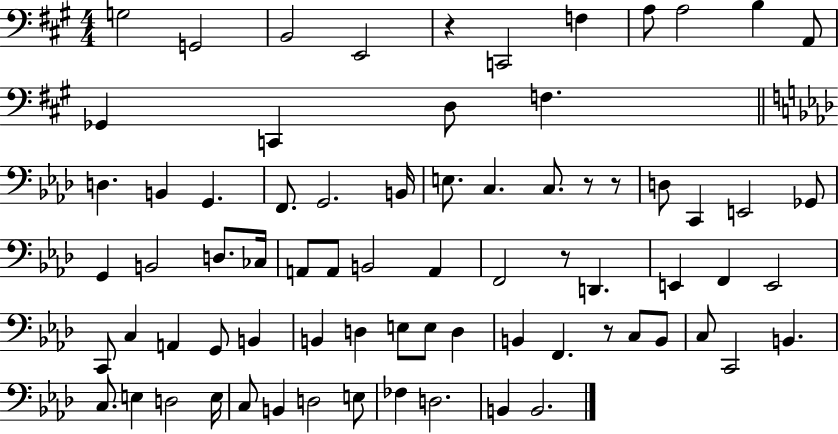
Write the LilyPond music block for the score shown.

{
  \clef bass
  \numericTimeSignature
  \time 4/4
  \key a \major
  g2 g,2 | b,2 e,2 | r4 c,2 f4 | a8 a2 b4 a,8 | \break ges,4 c,4 d8 f4. | \bar "||" \break \key f \minor d4. b,4 g,4. | f,8. g,2. b,16 | e8. c4. c8. r8 r8 | d8 c,4 e,2 ges,8 | \break g,4 b,2 d8. ces16 | a,8 a,8 b,2 a,4 | f,2 r8 d,4. | e,4 f,4 e,2 | \break c,8 c4 a,4 g,8 b,4 | b,4 d4 e8 e8 d4 | b,4 f,4. r8 c8 b,8 | c8 c,2 b,4. | \break c8. e4 d2 e16 | c8 b,4 d2 e8 | fes4 d2. | b,4 b,2. | \break \bar "|."
}